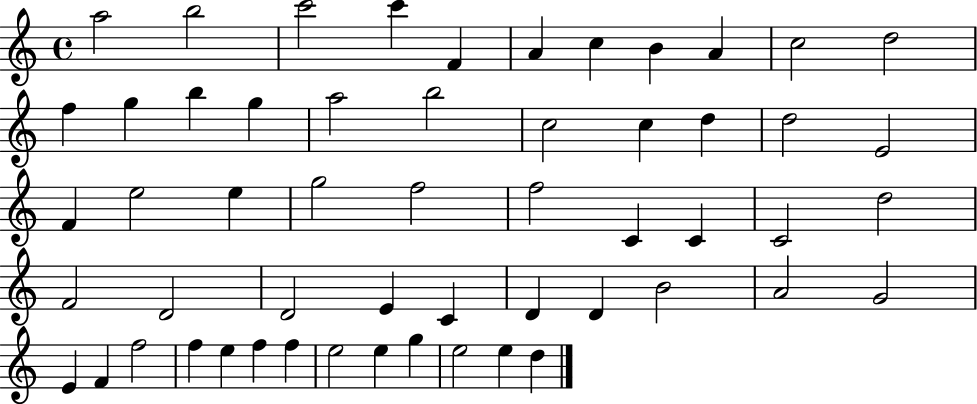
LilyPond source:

{
  \clef treble
  \time 4/4
  \defaultTimeSignature
  \key c \major
  a''2 b''2 | c'''2 c'''4 f'4 | a'4 c''4 b'4 a'4 | c''2 d''2 | \break f''4 g''4 b''4 g''4 | a''2 b''2 | c''2 c''4 d''4 | d''2 e'2 | \break f'4 e''2 e''4 | g''2 f''2 | f''2 c'4 c'4 | c'2 d''2 | \break f'2 d'2 | d'2 e'4 c'4 | d'4 d'4 b'2 | a'2 g'2 | \break e'4 f'4 f''2 | f''4 e''4 f''4 f''4 | e''2 e''4 g''4 | e''2 e''4 d''4 | \break \bar "|."
}